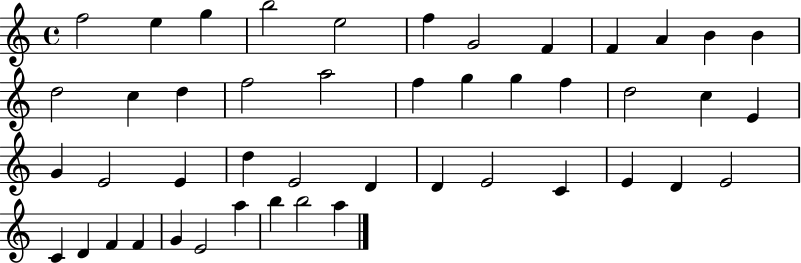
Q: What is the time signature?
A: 4/4